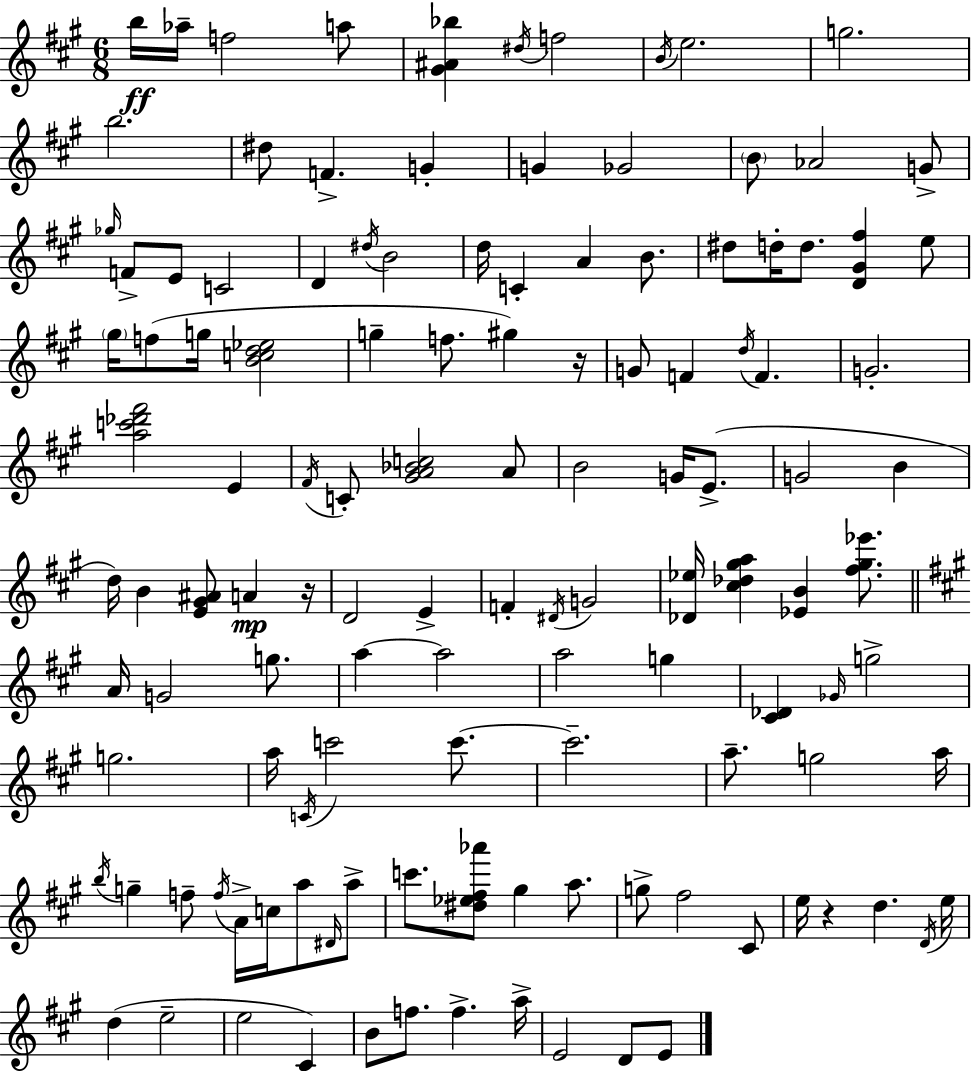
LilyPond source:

{
  \clef treble
  \numericTimeSignature
  \time 6/8
  \key a \major
  b''16\ff aes''16-- f''2 a''8 | <gis' ais' bes''>4 \acciaccatura { dis''16 } f''2 | \acciaccatura { b'16 } e''2. | g''2. | \break b''2. | dis''8 f'4.-> g'4-. | g'4 ges'2 | \parenthesize b'8 aes'2 g'8-> | \break \grace { ges''16 } f'8-> e'8 c'2 | d'4 \acciaccatura { dis''16 } b'2 | d''16 c'4-. a'4 b'8. | dis''8 d''16-. d''8. <d' gis' fis''>4 e''8 | \break \parenthesize gis''16 f''8( g''16 <b' c'' d'' ees''>2 | g''4-- f''8. gis''4) r16 | g'8 f'4 \acciaccatura { d''16 } f'4. | g'2.-. | \break <a'' c''' des''' fis'''>2 e'4 | \acciaccatura { fis'16 } c'8-. <gis' a' bes' c''>2 a'8 | b'2 g'16 e'8.->( | g'2 b'4 | \break d''16) b'4 <e' gis' ais'>8 a'4\mp r16 | d'2 e'4-> | f'4-. \acciaccatura { dis'16 } g'2 | <des' ees''>16 <cis'' des'' gis'' a''>4 <ees' b'>4 <fis'' gis'' ees'''>8. | \break \bar "||" \break \key a \major a'16 g'2 g''8. | a''4~ a''2 | a''2 g''4 | <cis' des'>4 \grace { ges'16 } g''2-> | \break g''2. | a''16 \acciaccatura { c'16 } c'''2 c'''8.~ | c'''2.-- | a''8.-- g''2 a''16 | \break \acciaccatura { b''16 } g''4-- f''8-- \acciaccatura { f''16 } a'16-> c''16 a''8 \grace { dis'16 } a''8-> | c'''8. <dis'' ees'' fis'' aes'''>8 gis''4 a''8. | g''8-> fis''2 cis'8 | e''16 r4 d''4. \acciaccatura { d'16 } e''16 | \break d''4( e''2-- | e''2 cis'4) | b'8 f''8. f''4.-> a''16-> | e'2 d'8 e'8 | \break \bar "|."
}